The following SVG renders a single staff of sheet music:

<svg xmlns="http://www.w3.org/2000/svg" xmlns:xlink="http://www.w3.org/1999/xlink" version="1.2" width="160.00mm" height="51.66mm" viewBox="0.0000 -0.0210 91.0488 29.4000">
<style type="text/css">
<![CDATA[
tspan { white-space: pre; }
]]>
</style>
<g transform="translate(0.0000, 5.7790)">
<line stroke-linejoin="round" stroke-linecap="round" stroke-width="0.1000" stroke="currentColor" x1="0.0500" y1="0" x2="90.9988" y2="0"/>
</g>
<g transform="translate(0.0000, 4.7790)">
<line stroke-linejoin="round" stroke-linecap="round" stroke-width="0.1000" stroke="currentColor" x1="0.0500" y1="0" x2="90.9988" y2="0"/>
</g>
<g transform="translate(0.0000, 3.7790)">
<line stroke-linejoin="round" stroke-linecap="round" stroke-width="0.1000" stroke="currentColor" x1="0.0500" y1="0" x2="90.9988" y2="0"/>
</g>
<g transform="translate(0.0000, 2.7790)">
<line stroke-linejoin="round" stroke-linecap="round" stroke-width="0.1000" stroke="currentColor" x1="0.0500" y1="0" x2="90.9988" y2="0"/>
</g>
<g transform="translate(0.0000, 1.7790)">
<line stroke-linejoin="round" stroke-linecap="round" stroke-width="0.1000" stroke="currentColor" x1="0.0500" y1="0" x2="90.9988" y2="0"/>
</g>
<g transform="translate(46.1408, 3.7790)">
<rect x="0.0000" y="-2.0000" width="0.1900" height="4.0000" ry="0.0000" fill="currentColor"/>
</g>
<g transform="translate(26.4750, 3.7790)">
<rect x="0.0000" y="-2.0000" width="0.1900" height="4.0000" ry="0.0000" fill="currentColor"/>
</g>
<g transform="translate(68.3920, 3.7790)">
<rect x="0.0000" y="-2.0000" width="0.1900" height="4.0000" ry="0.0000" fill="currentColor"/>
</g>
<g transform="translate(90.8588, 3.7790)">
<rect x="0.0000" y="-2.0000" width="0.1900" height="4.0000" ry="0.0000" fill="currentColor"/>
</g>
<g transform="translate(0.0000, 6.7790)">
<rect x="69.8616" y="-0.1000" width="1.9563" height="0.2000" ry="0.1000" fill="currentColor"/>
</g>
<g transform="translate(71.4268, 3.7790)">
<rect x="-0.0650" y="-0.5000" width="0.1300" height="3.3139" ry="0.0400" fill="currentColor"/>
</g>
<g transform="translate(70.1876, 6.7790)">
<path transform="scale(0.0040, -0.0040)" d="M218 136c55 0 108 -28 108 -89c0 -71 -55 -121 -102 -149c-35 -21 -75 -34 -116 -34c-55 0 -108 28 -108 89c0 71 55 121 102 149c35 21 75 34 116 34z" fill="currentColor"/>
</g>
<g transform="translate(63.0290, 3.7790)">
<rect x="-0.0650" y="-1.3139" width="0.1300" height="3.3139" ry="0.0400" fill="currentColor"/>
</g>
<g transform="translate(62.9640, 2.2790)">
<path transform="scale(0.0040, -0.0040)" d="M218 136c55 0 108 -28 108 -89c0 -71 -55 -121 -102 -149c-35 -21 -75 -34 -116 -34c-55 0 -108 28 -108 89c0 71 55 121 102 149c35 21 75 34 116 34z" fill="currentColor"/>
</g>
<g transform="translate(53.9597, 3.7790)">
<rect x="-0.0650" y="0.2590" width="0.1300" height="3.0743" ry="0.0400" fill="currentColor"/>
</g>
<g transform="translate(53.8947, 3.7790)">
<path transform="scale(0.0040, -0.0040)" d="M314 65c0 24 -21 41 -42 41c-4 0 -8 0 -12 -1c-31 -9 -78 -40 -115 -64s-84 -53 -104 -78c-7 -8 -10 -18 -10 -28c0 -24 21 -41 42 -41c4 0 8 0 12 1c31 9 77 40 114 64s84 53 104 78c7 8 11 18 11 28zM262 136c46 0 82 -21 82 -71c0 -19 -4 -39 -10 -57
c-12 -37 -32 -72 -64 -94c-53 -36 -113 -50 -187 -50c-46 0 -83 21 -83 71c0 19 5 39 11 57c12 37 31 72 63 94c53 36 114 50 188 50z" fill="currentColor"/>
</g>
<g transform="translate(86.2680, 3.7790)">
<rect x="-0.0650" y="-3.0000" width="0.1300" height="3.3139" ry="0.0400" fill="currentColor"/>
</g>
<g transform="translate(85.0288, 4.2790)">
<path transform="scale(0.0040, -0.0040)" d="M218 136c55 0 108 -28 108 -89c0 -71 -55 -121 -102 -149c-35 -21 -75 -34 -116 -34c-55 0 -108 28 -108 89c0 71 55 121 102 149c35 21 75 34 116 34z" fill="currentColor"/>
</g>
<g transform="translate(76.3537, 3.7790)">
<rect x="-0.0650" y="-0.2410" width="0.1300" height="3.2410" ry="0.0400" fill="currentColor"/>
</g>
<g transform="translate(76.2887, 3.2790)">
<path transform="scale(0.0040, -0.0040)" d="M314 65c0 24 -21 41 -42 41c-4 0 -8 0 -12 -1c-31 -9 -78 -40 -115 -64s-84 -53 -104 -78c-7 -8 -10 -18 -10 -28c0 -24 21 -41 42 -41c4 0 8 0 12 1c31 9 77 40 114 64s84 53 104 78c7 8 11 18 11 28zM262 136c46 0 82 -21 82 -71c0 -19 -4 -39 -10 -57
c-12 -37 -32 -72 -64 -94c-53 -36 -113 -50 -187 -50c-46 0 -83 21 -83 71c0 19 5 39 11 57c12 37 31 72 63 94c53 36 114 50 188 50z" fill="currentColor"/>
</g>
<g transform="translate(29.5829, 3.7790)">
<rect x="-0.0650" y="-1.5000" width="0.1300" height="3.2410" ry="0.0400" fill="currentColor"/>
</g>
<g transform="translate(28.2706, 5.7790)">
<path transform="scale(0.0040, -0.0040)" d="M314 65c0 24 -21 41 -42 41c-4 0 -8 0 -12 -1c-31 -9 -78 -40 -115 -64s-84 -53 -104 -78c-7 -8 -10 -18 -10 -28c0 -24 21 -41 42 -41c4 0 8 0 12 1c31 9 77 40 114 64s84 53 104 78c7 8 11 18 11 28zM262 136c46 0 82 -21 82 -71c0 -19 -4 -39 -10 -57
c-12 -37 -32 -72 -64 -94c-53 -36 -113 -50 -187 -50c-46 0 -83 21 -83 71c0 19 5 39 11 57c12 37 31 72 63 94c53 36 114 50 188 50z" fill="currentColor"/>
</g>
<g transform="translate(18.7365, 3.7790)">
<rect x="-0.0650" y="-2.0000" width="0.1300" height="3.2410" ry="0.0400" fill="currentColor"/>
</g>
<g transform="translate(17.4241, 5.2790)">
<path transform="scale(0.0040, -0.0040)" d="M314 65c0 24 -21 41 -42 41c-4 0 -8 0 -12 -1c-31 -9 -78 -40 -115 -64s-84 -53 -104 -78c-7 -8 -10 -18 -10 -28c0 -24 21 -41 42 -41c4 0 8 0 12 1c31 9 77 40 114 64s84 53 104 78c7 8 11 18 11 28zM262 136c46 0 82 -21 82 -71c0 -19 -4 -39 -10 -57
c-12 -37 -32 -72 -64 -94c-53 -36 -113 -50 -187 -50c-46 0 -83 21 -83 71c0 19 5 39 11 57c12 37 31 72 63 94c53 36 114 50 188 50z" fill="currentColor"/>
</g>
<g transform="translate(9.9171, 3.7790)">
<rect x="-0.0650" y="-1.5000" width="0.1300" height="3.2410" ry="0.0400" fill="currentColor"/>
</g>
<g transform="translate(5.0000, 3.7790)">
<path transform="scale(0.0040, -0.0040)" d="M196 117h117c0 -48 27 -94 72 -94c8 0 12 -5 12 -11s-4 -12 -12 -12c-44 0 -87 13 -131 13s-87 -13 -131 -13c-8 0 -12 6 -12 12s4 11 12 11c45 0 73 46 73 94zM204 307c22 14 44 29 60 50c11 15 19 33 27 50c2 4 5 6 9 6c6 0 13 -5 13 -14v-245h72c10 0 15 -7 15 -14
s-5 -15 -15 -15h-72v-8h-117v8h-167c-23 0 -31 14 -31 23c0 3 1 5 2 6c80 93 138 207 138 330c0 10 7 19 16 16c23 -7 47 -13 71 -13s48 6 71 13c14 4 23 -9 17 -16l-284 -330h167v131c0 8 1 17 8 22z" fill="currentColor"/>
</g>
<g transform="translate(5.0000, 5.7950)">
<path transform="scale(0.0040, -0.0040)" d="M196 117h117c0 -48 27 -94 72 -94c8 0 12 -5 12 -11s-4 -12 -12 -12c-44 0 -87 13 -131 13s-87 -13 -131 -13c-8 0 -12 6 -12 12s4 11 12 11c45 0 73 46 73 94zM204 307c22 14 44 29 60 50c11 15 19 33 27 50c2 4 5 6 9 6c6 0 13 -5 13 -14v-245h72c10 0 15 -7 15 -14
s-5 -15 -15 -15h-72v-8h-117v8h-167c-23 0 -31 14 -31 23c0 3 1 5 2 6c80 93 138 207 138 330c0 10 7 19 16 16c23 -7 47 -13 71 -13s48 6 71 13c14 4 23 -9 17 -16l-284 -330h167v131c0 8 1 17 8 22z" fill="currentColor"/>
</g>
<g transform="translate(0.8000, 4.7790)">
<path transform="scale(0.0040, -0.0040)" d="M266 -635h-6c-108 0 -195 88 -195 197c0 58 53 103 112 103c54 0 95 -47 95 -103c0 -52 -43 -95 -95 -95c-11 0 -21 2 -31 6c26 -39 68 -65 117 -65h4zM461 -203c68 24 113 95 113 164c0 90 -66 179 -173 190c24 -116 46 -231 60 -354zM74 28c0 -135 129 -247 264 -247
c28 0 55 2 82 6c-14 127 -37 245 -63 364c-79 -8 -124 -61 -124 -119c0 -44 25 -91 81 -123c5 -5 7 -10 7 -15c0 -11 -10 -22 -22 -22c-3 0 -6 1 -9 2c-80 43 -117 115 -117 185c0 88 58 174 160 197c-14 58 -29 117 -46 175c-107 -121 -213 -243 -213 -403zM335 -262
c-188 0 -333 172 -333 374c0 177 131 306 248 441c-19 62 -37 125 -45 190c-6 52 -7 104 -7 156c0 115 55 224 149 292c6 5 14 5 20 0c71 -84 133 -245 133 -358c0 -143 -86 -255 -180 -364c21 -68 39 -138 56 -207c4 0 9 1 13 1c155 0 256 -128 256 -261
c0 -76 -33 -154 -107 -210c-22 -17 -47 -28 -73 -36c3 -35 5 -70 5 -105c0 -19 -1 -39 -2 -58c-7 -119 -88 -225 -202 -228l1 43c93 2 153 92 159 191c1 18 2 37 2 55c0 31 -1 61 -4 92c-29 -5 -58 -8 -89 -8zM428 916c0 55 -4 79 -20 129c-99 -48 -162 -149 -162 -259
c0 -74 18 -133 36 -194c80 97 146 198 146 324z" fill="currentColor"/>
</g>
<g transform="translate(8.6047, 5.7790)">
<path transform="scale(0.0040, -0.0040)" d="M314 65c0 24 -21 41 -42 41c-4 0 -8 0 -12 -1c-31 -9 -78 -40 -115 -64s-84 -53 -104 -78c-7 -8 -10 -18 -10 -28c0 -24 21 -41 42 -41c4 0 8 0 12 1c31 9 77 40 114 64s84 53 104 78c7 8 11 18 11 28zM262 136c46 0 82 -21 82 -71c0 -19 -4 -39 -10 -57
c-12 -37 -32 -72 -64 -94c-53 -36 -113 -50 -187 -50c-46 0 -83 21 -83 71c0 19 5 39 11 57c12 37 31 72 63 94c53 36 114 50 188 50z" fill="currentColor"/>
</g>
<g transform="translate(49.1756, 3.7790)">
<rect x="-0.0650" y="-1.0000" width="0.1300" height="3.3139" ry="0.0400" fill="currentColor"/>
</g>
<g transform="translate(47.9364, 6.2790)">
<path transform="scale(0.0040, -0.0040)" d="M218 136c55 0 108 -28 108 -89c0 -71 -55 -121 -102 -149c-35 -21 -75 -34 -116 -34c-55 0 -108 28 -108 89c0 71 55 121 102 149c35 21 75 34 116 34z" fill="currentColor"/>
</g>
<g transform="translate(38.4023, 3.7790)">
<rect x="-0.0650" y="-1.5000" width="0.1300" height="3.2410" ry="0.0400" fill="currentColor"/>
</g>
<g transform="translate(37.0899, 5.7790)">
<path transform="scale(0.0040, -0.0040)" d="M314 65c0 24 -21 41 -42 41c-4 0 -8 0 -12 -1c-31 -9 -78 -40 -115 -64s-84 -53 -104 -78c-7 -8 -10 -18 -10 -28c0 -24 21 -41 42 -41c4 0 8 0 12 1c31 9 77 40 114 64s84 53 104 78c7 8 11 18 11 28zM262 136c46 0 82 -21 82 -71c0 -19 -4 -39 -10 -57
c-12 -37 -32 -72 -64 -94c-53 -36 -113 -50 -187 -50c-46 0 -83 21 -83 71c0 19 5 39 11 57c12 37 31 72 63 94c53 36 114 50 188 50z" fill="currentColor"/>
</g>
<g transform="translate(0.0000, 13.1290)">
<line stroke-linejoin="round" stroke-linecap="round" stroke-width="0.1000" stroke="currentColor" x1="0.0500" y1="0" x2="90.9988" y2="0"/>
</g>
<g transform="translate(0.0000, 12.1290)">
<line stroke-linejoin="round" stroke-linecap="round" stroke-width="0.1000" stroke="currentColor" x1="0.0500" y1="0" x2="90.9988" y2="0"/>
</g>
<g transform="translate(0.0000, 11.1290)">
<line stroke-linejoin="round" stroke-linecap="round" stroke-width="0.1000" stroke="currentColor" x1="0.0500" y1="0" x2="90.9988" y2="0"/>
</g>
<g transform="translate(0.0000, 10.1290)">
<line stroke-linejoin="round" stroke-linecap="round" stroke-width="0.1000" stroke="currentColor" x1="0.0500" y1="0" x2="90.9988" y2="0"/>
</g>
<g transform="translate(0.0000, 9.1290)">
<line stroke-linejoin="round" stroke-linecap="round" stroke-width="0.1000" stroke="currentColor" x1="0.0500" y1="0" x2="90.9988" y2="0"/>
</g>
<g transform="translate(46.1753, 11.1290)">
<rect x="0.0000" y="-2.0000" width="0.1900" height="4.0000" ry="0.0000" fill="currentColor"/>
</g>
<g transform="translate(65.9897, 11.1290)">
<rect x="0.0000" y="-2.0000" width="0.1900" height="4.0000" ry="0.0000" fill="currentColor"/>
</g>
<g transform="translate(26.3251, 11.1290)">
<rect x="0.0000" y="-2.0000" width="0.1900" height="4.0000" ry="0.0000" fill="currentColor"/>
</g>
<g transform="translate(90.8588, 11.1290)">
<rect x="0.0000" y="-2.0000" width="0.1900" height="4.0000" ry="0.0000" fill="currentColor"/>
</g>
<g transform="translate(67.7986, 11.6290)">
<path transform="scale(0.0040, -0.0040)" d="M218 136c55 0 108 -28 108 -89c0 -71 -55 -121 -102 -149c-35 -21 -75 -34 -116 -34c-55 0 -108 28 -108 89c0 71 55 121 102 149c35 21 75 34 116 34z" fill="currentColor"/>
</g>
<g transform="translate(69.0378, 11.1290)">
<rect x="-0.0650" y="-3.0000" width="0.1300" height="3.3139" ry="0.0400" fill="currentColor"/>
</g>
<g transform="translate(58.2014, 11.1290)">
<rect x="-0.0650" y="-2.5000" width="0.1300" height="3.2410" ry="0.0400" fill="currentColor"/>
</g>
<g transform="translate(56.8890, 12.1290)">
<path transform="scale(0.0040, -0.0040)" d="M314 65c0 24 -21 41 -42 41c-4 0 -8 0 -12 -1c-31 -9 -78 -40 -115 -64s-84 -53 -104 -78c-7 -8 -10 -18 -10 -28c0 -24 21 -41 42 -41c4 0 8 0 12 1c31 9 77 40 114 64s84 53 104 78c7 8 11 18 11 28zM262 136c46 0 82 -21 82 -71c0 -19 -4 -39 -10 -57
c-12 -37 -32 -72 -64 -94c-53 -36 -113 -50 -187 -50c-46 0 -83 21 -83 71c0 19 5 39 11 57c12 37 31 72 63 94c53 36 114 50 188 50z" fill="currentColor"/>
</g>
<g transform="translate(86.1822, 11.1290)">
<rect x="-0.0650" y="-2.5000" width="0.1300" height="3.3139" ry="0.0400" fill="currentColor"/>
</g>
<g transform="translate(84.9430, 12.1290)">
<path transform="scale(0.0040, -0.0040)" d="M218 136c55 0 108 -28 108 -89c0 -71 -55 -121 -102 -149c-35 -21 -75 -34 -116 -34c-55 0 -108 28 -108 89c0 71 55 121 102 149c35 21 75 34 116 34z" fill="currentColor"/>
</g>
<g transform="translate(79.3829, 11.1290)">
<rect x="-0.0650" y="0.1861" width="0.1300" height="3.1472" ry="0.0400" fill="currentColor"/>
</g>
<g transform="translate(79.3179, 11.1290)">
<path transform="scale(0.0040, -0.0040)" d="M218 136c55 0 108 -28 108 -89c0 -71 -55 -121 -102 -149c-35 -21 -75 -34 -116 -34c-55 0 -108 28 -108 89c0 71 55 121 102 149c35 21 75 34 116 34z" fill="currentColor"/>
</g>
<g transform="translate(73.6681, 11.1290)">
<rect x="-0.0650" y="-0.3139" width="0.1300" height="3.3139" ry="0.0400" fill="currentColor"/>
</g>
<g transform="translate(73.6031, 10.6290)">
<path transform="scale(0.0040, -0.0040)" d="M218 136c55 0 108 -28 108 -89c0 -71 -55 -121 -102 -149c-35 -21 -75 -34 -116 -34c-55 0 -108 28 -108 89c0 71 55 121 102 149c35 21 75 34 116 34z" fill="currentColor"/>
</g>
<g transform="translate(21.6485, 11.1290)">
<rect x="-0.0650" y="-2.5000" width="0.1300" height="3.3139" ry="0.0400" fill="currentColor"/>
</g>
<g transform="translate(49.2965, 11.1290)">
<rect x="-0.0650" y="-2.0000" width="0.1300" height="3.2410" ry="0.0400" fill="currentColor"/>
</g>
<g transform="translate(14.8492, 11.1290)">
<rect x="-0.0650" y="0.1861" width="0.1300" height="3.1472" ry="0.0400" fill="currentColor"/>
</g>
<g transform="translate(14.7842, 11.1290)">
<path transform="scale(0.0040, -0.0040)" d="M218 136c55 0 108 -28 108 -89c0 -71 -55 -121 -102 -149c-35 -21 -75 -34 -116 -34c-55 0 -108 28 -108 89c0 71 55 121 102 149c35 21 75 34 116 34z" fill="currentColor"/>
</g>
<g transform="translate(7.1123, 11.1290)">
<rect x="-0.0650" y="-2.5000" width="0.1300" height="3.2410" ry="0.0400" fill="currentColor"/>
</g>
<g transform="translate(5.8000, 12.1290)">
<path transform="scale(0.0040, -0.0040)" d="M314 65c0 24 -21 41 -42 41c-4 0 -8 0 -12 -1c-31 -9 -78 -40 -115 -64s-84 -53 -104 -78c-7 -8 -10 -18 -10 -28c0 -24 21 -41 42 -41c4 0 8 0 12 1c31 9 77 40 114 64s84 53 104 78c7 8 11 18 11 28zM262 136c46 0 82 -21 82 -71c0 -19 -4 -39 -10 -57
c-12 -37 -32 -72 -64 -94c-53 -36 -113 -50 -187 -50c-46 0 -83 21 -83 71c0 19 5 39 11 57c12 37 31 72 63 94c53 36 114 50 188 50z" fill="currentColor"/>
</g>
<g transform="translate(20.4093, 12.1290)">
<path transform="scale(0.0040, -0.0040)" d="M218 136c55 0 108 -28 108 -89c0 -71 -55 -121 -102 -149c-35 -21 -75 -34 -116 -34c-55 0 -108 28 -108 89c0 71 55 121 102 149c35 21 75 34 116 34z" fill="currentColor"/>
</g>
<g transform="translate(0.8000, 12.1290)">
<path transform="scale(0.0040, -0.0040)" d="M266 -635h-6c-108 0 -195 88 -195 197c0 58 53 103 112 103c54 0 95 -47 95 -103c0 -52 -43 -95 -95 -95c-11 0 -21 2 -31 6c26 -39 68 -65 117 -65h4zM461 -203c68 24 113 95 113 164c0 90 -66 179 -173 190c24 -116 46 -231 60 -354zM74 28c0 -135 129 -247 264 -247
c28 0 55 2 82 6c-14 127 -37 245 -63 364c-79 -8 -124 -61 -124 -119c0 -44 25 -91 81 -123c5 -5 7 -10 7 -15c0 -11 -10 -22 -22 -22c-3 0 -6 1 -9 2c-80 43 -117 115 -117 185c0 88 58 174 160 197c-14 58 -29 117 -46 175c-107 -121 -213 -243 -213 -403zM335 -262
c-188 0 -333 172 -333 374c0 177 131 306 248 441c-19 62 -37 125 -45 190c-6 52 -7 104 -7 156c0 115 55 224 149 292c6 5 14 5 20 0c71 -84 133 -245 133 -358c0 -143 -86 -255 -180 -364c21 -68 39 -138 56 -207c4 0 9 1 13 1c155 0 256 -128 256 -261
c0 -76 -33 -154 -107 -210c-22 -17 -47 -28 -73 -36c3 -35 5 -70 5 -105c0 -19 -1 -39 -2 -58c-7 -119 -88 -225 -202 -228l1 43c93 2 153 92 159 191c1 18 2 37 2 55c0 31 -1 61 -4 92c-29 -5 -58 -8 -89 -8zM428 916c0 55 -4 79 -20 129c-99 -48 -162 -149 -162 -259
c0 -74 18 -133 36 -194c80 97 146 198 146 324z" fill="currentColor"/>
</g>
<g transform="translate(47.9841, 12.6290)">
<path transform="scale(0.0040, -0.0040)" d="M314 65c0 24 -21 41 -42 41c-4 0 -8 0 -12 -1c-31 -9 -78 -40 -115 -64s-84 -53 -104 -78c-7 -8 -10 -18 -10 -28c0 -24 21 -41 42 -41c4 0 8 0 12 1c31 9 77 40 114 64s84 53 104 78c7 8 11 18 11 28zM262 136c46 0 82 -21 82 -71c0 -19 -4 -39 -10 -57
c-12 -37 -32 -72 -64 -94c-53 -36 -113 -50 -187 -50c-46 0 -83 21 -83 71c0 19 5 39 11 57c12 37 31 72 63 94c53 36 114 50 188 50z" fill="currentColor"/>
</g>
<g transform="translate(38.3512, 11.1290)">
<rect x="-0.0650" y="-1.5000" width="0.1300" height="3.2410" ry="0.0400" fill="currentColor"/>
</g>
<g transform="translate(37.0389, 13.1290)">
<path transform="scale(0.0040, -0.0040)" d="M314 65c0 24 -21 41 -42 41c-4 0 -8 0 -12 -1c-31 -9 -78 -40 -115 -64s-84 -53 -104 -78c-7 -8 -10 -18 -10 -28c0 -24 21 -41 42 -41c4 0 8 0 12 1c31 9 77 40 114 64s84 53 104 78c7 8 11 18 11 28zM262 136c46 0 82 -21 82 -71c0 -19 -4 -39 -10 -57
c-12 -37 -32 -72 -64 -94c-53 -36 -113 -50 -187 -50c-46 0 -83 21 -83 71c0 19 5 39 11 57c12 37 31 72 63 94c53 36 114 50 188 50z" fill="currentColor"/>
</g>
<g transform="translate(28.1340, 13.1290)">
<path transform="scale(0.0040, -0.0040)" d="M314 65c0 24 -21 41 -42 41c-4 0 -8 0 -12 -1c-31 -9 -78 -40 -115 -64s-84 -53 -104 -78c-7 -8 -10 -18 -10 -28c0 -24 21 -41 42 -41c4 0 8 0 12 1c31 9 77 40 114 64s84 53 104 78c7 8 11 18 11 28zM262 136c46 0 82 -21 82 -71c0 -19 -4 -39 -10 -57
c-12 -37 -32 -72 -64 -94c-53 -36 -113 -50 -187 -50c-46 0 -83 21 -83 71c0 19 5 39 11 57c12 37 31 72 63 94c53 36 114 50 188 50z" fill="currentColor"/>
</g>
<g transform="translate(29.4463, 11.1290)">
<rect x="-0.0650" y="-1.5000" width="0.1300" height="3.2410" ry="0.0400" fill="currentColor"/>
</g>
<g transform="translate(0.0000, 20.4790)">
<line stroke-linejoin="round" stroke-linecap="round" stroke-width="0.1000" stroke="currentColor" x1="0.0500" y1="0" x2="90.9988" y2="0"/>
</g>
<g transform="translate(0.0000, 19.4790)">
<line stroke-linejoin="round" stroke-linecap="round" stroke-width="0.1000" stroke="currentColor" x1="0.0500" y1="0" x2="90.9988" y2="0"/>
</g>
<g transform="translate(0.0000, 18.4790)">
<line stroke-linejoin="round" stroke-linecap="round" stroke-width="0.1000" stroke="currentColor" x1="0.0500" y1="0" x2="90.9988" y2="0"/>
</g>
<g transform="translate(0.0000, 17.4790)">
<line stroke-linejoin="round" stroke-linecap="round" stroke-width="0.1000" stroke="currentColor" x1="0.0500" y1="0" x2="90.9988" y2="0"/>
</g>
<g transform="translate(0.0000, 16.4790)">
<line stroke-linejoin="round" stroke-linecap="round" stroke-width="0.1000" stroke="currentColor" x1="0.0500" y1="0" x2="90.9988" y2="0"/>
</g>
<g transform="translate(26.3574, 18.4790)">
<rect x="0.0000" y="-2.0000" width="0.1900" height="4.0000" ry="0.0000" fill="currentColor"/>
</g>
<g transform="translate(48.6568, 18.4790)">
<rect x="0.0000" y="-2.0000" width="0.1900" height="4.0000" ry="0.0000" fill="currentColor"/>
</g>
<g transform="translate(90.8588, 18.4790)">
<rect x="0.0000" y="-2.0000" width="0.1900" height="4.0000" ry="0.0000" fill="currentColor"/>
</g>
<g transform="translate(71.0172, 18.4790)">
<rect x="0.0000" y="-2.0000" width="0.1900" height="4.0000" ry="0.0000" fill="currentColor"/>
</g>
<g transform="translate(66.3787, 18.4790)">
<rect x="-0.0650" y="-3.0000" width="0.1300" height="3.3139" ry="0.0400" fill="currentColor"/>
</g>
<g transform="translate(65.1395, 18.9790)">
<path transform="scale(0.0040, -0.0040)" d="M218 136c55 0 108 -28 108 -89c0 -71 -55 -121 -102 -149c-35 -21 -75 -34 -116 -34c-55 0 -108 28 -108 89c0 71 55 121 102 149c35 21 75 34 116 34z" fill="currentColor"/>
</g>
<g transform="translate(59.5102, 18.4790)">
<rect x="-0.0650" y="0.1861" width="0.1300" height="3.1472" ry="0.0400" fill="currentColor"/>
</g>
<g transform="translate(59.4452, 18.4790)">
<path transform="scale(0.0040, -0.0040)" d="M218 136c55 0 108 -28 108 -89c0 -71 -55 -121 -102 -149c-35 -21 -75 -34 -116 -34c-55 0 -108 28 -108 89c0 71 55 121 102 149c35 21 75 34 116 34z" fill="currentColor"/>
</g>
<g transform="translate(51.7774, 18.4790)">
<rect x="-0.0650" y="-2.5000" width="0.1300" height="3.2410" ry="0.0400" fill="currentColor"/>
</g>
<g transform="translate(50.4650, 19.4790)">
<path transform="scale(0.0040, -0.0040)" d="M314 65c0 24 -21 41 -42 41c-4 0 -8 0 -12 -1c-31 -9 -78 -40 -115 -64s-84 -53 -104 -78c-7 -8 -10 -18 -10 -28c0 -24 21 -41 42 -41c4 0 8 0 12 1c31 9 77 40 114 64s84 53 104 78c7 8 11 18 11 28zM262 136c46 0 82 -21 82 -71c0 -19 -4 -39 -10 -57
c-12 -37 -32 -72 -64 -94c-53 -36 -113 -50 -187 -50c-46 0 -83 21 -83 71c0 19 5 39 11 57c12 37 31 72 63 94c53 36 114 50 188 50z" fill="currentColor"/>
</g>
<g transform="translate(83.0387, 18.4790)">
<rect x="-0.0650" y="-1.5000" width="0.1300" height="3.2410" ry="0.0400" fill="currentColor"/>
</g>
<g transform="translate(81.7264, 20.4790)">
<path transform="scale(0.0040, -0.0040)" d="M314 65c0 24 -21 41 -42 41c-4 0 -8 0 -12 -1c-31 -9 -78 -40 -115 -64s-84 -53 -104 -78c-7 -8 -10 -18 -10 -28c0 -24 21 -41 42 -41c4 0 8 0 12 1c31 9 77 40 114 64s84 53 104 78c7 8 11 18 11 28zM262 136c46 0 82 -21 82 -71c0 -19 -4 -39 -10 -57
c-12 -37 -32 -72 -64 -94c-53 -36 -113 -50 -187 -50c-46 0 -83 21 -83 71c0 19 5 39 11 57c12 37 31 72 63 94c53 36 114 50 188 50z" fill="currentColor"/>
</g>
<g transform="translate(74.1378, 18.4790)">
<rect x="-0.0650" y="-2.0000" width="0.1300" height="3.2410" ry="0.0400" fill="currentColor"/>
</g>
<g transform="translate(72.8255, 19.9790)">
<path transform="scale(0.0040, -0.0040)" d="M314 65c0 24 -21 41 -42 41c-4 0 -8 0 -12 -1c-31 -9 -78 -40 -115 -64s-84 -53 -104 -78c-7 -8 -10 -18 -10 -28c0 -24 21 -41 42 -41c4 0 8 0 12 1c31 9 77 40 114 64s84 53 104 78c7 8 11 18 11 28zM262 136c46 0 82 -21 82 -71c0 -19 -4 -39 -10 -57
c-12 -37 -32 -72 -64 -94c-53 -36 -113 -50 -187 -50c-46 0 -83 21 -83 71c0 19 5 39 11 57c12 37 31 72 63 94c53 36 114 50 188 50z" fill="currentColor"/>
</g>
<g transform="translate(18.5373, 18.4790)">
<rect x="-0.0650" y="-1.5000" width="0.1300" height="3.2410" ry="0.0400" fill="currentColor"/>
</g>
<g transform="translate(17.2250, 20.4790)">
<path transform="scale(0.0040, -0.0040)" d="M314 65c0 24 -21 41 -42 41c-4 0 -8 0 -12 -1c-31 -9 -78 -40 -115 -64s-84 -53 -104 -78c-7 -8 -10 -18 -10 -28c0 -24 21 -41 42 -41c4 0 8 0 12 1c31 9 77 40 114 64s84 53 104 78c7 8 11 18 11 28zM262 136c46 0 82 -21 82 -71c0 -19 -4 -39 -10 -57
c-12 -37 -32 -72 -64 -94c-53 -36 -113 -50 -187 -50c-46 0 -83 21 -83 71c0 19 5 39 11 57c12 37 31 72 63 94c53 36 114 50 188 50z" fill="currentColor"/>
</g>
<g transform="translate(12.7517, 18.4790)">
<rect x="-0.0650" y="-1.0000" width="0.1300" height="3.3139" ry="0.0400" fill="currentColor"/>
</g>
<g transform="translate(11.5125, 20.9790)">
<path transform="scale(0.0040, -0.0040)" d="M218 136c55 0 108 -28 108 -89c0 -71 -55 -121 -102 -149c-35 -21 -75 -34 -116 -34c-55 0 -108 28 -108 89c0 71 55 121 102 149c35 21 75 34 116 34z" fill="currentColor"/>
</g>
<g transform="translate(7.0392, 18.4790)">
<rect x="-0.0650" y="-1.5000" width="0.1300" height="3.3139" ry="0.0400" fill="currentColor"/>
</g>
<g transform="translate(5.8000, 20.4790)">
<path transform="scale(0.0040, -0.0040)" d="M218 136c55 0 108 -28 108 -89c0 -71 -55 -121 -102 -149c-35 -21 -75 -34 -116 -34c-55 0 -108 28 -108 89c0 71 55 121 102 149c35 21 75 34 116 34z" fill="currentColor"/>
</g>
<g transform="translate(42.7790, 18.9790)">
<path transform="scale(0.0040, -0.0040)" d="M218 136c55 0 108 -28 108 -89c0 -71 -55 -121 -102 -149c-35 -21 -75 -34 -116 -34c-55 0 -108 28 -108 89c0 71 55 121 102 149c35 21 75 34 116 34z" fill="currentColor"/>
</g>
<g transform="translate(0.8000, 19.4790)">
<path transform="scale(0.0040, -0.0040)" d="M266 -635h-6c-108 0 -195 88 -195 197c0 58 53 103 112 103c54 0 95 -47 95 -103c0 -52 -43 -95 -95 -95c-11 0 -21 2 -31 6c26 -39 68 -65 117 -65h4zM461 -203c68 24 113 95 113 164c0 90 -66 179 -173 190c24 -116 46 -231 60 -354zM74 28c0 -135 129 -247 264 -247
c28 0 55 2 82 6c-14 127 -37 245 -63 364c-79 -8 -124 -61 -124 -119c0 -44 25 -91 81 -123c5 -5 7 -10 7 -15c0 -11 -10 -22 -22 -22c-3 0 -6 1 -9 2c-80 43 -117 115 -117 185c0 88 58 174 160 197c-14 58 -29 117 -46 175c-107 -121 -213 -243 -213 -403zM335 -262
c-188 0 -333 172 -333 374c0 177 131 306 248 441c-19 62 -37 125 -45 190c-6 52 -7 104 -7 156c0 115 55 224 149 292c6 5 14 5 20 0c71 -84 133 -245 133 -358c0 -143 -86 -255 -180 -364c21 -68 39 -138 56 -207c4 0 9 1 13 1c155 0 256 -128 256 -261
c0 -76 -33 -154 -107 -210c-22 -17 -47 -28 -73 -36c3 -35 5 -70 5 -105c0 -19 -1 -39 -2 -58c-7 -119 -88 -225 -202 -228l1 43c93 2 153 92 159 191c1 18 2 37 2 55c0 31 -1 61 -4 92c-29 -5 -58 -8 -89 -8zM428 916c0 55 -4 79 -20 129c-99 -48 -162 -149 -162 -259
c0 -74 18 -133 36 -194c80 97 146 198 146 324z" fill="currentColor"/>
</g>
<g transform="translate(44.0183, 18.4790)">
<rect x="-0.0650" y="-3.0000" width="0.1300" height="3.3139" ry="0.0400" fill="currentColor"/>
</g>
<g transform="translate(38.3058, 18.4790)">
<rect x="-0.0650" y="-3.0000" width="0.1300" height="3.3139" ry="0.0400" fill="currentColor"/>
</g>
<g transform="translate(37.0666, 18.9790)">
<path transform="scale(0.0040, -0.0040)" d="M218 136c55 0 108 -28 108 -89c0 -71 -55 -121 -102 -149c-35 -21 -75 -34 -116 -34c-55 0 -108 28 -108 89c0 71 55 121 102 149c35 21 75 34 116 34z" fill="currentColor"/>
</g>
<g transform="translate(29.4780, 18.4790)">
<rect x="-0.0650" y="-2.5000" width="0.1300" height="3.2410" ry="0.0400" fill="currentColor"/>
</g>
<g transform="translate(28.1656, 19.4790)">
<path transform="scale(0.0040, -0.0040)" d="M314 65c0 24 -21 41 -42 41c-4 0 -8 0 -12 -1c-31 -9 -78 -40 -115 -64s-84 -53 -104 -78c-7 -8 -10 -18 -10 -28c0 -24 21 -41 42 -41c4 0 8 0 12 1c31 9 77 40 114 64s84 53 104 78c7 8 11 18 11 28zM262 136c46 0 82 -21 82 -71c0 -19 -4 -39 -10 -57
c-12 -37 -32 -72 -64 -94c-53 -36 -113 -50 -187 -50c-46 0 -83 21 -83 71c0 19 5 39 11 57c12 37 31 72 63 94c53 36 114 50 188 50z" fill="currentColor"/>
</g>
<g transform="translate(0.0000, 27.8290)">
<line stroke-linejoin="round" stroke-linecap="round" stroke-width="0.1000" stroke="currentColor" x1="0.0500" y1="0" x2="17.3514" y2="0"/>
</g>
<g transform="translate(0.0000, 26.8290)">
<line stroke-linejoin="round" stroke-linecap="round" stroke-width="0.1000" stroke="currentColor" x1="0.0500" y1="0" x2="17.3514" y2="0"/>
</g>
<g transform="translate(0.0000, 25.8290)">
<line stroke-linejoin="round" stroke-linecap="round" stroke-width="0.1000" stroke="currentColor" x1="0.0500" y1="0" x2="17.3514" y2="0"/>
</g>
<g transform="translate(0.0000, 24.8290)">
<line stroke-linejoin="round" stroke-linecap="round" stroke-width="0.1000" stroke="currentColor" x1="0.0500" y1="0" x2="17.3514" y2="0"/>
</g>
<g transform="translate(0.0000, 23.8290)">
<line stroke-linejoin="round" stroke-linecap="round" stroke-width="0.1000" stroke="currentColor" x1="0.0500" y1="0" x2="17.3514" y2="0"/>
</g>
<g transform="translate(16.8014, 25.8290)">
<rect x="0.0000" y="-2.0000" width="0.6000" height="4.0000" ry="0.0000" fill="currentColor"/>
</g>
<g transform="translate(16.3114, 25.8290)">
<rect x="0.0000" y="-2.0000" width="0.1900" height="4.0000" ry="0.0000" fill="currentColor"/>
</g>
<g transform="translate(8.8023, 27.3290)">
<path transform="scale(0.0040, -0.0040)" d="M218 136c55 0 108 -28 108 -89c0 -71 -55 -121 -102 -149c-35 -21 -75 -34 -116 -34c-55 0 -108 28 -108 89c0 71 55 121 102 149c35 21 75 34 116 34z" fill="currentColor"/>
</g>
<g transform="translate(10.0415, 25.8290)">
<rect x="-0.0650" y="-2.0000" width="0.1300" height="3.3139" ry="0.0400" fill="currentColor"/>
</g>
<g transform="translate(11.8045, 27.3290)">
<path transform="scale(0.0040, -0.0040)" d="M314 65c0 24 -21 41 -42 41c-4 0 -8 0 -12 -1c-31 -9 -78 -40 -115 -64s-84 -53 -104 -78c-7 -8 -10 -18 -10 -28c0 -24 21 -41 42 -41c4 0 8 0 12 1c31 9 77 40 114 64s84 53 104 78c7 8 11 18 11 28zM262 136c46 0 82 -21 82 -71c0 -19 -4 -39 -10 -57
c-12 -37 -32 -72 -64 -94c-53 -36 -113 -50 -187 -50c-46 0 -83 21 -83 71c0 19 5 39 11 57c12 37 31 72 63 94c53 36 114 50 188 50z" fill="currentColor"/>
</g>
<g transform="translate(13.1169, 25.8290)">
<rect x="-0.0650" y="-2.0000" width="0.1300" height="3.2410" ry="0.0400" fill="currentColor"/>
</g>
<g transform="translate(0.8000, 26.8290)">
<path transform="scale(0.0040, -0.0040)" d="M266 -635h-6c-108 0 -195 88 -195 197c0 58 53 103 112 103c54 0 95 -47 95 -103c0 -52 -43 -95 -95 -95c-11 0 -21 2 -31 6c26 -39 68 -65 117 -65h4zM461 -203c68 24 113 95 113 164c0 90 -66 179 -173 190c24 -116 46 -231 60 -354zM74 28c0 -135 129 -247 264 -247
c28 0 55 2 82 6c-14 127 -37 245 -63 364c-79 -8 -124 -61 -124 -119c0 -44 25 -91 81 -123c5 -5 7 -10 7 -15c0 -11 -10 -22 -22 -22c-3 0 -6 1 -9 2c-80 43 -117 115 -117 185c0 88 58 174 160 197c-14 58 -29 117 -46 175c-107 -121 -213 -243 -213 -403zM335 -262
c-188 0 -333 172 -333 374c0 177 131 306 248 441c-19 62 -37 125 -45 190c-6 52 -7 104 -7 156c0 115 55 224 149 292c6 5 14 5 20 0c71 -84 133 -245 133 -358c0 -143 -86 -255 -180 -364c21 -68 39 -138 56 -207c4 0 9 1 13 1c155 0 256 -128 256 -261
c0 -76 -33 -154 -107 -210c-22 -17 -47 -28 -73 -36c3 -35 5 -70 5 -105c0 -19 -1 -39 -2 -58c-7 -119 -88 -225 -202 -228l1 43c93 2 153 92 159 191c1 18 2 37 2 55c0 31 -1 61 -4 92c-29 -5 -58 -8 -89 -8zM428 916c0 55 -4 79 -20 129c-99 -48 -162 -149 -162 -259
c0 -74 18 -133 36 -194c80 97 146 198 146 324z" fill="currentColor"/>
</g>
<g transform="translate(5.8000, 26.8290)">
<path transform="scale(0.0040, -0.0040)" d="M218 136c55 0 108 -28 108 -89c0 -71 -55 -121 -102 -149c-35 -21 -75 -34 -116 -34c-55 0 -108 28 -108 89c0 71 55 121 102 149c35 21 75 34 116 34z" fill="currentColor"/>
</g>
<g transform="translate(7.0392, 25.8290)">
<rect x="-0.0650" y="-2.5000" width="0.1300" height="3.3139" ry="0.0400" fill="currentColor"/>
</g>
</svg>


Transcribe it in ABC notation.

X:1
T:
M:4/4
L:1/8
K:C
E4 F4 | E4 E4 | D2 B4 e2 | C2 c4 A2 |
G4 B2 G2 | E4 E4 | F4 G4 | A2 c2 B2 G2 |
E2 D2 E4 | G4 A2 A2 | G4 B2 A2 | F4 E4 |
G2 F2 F4 |]